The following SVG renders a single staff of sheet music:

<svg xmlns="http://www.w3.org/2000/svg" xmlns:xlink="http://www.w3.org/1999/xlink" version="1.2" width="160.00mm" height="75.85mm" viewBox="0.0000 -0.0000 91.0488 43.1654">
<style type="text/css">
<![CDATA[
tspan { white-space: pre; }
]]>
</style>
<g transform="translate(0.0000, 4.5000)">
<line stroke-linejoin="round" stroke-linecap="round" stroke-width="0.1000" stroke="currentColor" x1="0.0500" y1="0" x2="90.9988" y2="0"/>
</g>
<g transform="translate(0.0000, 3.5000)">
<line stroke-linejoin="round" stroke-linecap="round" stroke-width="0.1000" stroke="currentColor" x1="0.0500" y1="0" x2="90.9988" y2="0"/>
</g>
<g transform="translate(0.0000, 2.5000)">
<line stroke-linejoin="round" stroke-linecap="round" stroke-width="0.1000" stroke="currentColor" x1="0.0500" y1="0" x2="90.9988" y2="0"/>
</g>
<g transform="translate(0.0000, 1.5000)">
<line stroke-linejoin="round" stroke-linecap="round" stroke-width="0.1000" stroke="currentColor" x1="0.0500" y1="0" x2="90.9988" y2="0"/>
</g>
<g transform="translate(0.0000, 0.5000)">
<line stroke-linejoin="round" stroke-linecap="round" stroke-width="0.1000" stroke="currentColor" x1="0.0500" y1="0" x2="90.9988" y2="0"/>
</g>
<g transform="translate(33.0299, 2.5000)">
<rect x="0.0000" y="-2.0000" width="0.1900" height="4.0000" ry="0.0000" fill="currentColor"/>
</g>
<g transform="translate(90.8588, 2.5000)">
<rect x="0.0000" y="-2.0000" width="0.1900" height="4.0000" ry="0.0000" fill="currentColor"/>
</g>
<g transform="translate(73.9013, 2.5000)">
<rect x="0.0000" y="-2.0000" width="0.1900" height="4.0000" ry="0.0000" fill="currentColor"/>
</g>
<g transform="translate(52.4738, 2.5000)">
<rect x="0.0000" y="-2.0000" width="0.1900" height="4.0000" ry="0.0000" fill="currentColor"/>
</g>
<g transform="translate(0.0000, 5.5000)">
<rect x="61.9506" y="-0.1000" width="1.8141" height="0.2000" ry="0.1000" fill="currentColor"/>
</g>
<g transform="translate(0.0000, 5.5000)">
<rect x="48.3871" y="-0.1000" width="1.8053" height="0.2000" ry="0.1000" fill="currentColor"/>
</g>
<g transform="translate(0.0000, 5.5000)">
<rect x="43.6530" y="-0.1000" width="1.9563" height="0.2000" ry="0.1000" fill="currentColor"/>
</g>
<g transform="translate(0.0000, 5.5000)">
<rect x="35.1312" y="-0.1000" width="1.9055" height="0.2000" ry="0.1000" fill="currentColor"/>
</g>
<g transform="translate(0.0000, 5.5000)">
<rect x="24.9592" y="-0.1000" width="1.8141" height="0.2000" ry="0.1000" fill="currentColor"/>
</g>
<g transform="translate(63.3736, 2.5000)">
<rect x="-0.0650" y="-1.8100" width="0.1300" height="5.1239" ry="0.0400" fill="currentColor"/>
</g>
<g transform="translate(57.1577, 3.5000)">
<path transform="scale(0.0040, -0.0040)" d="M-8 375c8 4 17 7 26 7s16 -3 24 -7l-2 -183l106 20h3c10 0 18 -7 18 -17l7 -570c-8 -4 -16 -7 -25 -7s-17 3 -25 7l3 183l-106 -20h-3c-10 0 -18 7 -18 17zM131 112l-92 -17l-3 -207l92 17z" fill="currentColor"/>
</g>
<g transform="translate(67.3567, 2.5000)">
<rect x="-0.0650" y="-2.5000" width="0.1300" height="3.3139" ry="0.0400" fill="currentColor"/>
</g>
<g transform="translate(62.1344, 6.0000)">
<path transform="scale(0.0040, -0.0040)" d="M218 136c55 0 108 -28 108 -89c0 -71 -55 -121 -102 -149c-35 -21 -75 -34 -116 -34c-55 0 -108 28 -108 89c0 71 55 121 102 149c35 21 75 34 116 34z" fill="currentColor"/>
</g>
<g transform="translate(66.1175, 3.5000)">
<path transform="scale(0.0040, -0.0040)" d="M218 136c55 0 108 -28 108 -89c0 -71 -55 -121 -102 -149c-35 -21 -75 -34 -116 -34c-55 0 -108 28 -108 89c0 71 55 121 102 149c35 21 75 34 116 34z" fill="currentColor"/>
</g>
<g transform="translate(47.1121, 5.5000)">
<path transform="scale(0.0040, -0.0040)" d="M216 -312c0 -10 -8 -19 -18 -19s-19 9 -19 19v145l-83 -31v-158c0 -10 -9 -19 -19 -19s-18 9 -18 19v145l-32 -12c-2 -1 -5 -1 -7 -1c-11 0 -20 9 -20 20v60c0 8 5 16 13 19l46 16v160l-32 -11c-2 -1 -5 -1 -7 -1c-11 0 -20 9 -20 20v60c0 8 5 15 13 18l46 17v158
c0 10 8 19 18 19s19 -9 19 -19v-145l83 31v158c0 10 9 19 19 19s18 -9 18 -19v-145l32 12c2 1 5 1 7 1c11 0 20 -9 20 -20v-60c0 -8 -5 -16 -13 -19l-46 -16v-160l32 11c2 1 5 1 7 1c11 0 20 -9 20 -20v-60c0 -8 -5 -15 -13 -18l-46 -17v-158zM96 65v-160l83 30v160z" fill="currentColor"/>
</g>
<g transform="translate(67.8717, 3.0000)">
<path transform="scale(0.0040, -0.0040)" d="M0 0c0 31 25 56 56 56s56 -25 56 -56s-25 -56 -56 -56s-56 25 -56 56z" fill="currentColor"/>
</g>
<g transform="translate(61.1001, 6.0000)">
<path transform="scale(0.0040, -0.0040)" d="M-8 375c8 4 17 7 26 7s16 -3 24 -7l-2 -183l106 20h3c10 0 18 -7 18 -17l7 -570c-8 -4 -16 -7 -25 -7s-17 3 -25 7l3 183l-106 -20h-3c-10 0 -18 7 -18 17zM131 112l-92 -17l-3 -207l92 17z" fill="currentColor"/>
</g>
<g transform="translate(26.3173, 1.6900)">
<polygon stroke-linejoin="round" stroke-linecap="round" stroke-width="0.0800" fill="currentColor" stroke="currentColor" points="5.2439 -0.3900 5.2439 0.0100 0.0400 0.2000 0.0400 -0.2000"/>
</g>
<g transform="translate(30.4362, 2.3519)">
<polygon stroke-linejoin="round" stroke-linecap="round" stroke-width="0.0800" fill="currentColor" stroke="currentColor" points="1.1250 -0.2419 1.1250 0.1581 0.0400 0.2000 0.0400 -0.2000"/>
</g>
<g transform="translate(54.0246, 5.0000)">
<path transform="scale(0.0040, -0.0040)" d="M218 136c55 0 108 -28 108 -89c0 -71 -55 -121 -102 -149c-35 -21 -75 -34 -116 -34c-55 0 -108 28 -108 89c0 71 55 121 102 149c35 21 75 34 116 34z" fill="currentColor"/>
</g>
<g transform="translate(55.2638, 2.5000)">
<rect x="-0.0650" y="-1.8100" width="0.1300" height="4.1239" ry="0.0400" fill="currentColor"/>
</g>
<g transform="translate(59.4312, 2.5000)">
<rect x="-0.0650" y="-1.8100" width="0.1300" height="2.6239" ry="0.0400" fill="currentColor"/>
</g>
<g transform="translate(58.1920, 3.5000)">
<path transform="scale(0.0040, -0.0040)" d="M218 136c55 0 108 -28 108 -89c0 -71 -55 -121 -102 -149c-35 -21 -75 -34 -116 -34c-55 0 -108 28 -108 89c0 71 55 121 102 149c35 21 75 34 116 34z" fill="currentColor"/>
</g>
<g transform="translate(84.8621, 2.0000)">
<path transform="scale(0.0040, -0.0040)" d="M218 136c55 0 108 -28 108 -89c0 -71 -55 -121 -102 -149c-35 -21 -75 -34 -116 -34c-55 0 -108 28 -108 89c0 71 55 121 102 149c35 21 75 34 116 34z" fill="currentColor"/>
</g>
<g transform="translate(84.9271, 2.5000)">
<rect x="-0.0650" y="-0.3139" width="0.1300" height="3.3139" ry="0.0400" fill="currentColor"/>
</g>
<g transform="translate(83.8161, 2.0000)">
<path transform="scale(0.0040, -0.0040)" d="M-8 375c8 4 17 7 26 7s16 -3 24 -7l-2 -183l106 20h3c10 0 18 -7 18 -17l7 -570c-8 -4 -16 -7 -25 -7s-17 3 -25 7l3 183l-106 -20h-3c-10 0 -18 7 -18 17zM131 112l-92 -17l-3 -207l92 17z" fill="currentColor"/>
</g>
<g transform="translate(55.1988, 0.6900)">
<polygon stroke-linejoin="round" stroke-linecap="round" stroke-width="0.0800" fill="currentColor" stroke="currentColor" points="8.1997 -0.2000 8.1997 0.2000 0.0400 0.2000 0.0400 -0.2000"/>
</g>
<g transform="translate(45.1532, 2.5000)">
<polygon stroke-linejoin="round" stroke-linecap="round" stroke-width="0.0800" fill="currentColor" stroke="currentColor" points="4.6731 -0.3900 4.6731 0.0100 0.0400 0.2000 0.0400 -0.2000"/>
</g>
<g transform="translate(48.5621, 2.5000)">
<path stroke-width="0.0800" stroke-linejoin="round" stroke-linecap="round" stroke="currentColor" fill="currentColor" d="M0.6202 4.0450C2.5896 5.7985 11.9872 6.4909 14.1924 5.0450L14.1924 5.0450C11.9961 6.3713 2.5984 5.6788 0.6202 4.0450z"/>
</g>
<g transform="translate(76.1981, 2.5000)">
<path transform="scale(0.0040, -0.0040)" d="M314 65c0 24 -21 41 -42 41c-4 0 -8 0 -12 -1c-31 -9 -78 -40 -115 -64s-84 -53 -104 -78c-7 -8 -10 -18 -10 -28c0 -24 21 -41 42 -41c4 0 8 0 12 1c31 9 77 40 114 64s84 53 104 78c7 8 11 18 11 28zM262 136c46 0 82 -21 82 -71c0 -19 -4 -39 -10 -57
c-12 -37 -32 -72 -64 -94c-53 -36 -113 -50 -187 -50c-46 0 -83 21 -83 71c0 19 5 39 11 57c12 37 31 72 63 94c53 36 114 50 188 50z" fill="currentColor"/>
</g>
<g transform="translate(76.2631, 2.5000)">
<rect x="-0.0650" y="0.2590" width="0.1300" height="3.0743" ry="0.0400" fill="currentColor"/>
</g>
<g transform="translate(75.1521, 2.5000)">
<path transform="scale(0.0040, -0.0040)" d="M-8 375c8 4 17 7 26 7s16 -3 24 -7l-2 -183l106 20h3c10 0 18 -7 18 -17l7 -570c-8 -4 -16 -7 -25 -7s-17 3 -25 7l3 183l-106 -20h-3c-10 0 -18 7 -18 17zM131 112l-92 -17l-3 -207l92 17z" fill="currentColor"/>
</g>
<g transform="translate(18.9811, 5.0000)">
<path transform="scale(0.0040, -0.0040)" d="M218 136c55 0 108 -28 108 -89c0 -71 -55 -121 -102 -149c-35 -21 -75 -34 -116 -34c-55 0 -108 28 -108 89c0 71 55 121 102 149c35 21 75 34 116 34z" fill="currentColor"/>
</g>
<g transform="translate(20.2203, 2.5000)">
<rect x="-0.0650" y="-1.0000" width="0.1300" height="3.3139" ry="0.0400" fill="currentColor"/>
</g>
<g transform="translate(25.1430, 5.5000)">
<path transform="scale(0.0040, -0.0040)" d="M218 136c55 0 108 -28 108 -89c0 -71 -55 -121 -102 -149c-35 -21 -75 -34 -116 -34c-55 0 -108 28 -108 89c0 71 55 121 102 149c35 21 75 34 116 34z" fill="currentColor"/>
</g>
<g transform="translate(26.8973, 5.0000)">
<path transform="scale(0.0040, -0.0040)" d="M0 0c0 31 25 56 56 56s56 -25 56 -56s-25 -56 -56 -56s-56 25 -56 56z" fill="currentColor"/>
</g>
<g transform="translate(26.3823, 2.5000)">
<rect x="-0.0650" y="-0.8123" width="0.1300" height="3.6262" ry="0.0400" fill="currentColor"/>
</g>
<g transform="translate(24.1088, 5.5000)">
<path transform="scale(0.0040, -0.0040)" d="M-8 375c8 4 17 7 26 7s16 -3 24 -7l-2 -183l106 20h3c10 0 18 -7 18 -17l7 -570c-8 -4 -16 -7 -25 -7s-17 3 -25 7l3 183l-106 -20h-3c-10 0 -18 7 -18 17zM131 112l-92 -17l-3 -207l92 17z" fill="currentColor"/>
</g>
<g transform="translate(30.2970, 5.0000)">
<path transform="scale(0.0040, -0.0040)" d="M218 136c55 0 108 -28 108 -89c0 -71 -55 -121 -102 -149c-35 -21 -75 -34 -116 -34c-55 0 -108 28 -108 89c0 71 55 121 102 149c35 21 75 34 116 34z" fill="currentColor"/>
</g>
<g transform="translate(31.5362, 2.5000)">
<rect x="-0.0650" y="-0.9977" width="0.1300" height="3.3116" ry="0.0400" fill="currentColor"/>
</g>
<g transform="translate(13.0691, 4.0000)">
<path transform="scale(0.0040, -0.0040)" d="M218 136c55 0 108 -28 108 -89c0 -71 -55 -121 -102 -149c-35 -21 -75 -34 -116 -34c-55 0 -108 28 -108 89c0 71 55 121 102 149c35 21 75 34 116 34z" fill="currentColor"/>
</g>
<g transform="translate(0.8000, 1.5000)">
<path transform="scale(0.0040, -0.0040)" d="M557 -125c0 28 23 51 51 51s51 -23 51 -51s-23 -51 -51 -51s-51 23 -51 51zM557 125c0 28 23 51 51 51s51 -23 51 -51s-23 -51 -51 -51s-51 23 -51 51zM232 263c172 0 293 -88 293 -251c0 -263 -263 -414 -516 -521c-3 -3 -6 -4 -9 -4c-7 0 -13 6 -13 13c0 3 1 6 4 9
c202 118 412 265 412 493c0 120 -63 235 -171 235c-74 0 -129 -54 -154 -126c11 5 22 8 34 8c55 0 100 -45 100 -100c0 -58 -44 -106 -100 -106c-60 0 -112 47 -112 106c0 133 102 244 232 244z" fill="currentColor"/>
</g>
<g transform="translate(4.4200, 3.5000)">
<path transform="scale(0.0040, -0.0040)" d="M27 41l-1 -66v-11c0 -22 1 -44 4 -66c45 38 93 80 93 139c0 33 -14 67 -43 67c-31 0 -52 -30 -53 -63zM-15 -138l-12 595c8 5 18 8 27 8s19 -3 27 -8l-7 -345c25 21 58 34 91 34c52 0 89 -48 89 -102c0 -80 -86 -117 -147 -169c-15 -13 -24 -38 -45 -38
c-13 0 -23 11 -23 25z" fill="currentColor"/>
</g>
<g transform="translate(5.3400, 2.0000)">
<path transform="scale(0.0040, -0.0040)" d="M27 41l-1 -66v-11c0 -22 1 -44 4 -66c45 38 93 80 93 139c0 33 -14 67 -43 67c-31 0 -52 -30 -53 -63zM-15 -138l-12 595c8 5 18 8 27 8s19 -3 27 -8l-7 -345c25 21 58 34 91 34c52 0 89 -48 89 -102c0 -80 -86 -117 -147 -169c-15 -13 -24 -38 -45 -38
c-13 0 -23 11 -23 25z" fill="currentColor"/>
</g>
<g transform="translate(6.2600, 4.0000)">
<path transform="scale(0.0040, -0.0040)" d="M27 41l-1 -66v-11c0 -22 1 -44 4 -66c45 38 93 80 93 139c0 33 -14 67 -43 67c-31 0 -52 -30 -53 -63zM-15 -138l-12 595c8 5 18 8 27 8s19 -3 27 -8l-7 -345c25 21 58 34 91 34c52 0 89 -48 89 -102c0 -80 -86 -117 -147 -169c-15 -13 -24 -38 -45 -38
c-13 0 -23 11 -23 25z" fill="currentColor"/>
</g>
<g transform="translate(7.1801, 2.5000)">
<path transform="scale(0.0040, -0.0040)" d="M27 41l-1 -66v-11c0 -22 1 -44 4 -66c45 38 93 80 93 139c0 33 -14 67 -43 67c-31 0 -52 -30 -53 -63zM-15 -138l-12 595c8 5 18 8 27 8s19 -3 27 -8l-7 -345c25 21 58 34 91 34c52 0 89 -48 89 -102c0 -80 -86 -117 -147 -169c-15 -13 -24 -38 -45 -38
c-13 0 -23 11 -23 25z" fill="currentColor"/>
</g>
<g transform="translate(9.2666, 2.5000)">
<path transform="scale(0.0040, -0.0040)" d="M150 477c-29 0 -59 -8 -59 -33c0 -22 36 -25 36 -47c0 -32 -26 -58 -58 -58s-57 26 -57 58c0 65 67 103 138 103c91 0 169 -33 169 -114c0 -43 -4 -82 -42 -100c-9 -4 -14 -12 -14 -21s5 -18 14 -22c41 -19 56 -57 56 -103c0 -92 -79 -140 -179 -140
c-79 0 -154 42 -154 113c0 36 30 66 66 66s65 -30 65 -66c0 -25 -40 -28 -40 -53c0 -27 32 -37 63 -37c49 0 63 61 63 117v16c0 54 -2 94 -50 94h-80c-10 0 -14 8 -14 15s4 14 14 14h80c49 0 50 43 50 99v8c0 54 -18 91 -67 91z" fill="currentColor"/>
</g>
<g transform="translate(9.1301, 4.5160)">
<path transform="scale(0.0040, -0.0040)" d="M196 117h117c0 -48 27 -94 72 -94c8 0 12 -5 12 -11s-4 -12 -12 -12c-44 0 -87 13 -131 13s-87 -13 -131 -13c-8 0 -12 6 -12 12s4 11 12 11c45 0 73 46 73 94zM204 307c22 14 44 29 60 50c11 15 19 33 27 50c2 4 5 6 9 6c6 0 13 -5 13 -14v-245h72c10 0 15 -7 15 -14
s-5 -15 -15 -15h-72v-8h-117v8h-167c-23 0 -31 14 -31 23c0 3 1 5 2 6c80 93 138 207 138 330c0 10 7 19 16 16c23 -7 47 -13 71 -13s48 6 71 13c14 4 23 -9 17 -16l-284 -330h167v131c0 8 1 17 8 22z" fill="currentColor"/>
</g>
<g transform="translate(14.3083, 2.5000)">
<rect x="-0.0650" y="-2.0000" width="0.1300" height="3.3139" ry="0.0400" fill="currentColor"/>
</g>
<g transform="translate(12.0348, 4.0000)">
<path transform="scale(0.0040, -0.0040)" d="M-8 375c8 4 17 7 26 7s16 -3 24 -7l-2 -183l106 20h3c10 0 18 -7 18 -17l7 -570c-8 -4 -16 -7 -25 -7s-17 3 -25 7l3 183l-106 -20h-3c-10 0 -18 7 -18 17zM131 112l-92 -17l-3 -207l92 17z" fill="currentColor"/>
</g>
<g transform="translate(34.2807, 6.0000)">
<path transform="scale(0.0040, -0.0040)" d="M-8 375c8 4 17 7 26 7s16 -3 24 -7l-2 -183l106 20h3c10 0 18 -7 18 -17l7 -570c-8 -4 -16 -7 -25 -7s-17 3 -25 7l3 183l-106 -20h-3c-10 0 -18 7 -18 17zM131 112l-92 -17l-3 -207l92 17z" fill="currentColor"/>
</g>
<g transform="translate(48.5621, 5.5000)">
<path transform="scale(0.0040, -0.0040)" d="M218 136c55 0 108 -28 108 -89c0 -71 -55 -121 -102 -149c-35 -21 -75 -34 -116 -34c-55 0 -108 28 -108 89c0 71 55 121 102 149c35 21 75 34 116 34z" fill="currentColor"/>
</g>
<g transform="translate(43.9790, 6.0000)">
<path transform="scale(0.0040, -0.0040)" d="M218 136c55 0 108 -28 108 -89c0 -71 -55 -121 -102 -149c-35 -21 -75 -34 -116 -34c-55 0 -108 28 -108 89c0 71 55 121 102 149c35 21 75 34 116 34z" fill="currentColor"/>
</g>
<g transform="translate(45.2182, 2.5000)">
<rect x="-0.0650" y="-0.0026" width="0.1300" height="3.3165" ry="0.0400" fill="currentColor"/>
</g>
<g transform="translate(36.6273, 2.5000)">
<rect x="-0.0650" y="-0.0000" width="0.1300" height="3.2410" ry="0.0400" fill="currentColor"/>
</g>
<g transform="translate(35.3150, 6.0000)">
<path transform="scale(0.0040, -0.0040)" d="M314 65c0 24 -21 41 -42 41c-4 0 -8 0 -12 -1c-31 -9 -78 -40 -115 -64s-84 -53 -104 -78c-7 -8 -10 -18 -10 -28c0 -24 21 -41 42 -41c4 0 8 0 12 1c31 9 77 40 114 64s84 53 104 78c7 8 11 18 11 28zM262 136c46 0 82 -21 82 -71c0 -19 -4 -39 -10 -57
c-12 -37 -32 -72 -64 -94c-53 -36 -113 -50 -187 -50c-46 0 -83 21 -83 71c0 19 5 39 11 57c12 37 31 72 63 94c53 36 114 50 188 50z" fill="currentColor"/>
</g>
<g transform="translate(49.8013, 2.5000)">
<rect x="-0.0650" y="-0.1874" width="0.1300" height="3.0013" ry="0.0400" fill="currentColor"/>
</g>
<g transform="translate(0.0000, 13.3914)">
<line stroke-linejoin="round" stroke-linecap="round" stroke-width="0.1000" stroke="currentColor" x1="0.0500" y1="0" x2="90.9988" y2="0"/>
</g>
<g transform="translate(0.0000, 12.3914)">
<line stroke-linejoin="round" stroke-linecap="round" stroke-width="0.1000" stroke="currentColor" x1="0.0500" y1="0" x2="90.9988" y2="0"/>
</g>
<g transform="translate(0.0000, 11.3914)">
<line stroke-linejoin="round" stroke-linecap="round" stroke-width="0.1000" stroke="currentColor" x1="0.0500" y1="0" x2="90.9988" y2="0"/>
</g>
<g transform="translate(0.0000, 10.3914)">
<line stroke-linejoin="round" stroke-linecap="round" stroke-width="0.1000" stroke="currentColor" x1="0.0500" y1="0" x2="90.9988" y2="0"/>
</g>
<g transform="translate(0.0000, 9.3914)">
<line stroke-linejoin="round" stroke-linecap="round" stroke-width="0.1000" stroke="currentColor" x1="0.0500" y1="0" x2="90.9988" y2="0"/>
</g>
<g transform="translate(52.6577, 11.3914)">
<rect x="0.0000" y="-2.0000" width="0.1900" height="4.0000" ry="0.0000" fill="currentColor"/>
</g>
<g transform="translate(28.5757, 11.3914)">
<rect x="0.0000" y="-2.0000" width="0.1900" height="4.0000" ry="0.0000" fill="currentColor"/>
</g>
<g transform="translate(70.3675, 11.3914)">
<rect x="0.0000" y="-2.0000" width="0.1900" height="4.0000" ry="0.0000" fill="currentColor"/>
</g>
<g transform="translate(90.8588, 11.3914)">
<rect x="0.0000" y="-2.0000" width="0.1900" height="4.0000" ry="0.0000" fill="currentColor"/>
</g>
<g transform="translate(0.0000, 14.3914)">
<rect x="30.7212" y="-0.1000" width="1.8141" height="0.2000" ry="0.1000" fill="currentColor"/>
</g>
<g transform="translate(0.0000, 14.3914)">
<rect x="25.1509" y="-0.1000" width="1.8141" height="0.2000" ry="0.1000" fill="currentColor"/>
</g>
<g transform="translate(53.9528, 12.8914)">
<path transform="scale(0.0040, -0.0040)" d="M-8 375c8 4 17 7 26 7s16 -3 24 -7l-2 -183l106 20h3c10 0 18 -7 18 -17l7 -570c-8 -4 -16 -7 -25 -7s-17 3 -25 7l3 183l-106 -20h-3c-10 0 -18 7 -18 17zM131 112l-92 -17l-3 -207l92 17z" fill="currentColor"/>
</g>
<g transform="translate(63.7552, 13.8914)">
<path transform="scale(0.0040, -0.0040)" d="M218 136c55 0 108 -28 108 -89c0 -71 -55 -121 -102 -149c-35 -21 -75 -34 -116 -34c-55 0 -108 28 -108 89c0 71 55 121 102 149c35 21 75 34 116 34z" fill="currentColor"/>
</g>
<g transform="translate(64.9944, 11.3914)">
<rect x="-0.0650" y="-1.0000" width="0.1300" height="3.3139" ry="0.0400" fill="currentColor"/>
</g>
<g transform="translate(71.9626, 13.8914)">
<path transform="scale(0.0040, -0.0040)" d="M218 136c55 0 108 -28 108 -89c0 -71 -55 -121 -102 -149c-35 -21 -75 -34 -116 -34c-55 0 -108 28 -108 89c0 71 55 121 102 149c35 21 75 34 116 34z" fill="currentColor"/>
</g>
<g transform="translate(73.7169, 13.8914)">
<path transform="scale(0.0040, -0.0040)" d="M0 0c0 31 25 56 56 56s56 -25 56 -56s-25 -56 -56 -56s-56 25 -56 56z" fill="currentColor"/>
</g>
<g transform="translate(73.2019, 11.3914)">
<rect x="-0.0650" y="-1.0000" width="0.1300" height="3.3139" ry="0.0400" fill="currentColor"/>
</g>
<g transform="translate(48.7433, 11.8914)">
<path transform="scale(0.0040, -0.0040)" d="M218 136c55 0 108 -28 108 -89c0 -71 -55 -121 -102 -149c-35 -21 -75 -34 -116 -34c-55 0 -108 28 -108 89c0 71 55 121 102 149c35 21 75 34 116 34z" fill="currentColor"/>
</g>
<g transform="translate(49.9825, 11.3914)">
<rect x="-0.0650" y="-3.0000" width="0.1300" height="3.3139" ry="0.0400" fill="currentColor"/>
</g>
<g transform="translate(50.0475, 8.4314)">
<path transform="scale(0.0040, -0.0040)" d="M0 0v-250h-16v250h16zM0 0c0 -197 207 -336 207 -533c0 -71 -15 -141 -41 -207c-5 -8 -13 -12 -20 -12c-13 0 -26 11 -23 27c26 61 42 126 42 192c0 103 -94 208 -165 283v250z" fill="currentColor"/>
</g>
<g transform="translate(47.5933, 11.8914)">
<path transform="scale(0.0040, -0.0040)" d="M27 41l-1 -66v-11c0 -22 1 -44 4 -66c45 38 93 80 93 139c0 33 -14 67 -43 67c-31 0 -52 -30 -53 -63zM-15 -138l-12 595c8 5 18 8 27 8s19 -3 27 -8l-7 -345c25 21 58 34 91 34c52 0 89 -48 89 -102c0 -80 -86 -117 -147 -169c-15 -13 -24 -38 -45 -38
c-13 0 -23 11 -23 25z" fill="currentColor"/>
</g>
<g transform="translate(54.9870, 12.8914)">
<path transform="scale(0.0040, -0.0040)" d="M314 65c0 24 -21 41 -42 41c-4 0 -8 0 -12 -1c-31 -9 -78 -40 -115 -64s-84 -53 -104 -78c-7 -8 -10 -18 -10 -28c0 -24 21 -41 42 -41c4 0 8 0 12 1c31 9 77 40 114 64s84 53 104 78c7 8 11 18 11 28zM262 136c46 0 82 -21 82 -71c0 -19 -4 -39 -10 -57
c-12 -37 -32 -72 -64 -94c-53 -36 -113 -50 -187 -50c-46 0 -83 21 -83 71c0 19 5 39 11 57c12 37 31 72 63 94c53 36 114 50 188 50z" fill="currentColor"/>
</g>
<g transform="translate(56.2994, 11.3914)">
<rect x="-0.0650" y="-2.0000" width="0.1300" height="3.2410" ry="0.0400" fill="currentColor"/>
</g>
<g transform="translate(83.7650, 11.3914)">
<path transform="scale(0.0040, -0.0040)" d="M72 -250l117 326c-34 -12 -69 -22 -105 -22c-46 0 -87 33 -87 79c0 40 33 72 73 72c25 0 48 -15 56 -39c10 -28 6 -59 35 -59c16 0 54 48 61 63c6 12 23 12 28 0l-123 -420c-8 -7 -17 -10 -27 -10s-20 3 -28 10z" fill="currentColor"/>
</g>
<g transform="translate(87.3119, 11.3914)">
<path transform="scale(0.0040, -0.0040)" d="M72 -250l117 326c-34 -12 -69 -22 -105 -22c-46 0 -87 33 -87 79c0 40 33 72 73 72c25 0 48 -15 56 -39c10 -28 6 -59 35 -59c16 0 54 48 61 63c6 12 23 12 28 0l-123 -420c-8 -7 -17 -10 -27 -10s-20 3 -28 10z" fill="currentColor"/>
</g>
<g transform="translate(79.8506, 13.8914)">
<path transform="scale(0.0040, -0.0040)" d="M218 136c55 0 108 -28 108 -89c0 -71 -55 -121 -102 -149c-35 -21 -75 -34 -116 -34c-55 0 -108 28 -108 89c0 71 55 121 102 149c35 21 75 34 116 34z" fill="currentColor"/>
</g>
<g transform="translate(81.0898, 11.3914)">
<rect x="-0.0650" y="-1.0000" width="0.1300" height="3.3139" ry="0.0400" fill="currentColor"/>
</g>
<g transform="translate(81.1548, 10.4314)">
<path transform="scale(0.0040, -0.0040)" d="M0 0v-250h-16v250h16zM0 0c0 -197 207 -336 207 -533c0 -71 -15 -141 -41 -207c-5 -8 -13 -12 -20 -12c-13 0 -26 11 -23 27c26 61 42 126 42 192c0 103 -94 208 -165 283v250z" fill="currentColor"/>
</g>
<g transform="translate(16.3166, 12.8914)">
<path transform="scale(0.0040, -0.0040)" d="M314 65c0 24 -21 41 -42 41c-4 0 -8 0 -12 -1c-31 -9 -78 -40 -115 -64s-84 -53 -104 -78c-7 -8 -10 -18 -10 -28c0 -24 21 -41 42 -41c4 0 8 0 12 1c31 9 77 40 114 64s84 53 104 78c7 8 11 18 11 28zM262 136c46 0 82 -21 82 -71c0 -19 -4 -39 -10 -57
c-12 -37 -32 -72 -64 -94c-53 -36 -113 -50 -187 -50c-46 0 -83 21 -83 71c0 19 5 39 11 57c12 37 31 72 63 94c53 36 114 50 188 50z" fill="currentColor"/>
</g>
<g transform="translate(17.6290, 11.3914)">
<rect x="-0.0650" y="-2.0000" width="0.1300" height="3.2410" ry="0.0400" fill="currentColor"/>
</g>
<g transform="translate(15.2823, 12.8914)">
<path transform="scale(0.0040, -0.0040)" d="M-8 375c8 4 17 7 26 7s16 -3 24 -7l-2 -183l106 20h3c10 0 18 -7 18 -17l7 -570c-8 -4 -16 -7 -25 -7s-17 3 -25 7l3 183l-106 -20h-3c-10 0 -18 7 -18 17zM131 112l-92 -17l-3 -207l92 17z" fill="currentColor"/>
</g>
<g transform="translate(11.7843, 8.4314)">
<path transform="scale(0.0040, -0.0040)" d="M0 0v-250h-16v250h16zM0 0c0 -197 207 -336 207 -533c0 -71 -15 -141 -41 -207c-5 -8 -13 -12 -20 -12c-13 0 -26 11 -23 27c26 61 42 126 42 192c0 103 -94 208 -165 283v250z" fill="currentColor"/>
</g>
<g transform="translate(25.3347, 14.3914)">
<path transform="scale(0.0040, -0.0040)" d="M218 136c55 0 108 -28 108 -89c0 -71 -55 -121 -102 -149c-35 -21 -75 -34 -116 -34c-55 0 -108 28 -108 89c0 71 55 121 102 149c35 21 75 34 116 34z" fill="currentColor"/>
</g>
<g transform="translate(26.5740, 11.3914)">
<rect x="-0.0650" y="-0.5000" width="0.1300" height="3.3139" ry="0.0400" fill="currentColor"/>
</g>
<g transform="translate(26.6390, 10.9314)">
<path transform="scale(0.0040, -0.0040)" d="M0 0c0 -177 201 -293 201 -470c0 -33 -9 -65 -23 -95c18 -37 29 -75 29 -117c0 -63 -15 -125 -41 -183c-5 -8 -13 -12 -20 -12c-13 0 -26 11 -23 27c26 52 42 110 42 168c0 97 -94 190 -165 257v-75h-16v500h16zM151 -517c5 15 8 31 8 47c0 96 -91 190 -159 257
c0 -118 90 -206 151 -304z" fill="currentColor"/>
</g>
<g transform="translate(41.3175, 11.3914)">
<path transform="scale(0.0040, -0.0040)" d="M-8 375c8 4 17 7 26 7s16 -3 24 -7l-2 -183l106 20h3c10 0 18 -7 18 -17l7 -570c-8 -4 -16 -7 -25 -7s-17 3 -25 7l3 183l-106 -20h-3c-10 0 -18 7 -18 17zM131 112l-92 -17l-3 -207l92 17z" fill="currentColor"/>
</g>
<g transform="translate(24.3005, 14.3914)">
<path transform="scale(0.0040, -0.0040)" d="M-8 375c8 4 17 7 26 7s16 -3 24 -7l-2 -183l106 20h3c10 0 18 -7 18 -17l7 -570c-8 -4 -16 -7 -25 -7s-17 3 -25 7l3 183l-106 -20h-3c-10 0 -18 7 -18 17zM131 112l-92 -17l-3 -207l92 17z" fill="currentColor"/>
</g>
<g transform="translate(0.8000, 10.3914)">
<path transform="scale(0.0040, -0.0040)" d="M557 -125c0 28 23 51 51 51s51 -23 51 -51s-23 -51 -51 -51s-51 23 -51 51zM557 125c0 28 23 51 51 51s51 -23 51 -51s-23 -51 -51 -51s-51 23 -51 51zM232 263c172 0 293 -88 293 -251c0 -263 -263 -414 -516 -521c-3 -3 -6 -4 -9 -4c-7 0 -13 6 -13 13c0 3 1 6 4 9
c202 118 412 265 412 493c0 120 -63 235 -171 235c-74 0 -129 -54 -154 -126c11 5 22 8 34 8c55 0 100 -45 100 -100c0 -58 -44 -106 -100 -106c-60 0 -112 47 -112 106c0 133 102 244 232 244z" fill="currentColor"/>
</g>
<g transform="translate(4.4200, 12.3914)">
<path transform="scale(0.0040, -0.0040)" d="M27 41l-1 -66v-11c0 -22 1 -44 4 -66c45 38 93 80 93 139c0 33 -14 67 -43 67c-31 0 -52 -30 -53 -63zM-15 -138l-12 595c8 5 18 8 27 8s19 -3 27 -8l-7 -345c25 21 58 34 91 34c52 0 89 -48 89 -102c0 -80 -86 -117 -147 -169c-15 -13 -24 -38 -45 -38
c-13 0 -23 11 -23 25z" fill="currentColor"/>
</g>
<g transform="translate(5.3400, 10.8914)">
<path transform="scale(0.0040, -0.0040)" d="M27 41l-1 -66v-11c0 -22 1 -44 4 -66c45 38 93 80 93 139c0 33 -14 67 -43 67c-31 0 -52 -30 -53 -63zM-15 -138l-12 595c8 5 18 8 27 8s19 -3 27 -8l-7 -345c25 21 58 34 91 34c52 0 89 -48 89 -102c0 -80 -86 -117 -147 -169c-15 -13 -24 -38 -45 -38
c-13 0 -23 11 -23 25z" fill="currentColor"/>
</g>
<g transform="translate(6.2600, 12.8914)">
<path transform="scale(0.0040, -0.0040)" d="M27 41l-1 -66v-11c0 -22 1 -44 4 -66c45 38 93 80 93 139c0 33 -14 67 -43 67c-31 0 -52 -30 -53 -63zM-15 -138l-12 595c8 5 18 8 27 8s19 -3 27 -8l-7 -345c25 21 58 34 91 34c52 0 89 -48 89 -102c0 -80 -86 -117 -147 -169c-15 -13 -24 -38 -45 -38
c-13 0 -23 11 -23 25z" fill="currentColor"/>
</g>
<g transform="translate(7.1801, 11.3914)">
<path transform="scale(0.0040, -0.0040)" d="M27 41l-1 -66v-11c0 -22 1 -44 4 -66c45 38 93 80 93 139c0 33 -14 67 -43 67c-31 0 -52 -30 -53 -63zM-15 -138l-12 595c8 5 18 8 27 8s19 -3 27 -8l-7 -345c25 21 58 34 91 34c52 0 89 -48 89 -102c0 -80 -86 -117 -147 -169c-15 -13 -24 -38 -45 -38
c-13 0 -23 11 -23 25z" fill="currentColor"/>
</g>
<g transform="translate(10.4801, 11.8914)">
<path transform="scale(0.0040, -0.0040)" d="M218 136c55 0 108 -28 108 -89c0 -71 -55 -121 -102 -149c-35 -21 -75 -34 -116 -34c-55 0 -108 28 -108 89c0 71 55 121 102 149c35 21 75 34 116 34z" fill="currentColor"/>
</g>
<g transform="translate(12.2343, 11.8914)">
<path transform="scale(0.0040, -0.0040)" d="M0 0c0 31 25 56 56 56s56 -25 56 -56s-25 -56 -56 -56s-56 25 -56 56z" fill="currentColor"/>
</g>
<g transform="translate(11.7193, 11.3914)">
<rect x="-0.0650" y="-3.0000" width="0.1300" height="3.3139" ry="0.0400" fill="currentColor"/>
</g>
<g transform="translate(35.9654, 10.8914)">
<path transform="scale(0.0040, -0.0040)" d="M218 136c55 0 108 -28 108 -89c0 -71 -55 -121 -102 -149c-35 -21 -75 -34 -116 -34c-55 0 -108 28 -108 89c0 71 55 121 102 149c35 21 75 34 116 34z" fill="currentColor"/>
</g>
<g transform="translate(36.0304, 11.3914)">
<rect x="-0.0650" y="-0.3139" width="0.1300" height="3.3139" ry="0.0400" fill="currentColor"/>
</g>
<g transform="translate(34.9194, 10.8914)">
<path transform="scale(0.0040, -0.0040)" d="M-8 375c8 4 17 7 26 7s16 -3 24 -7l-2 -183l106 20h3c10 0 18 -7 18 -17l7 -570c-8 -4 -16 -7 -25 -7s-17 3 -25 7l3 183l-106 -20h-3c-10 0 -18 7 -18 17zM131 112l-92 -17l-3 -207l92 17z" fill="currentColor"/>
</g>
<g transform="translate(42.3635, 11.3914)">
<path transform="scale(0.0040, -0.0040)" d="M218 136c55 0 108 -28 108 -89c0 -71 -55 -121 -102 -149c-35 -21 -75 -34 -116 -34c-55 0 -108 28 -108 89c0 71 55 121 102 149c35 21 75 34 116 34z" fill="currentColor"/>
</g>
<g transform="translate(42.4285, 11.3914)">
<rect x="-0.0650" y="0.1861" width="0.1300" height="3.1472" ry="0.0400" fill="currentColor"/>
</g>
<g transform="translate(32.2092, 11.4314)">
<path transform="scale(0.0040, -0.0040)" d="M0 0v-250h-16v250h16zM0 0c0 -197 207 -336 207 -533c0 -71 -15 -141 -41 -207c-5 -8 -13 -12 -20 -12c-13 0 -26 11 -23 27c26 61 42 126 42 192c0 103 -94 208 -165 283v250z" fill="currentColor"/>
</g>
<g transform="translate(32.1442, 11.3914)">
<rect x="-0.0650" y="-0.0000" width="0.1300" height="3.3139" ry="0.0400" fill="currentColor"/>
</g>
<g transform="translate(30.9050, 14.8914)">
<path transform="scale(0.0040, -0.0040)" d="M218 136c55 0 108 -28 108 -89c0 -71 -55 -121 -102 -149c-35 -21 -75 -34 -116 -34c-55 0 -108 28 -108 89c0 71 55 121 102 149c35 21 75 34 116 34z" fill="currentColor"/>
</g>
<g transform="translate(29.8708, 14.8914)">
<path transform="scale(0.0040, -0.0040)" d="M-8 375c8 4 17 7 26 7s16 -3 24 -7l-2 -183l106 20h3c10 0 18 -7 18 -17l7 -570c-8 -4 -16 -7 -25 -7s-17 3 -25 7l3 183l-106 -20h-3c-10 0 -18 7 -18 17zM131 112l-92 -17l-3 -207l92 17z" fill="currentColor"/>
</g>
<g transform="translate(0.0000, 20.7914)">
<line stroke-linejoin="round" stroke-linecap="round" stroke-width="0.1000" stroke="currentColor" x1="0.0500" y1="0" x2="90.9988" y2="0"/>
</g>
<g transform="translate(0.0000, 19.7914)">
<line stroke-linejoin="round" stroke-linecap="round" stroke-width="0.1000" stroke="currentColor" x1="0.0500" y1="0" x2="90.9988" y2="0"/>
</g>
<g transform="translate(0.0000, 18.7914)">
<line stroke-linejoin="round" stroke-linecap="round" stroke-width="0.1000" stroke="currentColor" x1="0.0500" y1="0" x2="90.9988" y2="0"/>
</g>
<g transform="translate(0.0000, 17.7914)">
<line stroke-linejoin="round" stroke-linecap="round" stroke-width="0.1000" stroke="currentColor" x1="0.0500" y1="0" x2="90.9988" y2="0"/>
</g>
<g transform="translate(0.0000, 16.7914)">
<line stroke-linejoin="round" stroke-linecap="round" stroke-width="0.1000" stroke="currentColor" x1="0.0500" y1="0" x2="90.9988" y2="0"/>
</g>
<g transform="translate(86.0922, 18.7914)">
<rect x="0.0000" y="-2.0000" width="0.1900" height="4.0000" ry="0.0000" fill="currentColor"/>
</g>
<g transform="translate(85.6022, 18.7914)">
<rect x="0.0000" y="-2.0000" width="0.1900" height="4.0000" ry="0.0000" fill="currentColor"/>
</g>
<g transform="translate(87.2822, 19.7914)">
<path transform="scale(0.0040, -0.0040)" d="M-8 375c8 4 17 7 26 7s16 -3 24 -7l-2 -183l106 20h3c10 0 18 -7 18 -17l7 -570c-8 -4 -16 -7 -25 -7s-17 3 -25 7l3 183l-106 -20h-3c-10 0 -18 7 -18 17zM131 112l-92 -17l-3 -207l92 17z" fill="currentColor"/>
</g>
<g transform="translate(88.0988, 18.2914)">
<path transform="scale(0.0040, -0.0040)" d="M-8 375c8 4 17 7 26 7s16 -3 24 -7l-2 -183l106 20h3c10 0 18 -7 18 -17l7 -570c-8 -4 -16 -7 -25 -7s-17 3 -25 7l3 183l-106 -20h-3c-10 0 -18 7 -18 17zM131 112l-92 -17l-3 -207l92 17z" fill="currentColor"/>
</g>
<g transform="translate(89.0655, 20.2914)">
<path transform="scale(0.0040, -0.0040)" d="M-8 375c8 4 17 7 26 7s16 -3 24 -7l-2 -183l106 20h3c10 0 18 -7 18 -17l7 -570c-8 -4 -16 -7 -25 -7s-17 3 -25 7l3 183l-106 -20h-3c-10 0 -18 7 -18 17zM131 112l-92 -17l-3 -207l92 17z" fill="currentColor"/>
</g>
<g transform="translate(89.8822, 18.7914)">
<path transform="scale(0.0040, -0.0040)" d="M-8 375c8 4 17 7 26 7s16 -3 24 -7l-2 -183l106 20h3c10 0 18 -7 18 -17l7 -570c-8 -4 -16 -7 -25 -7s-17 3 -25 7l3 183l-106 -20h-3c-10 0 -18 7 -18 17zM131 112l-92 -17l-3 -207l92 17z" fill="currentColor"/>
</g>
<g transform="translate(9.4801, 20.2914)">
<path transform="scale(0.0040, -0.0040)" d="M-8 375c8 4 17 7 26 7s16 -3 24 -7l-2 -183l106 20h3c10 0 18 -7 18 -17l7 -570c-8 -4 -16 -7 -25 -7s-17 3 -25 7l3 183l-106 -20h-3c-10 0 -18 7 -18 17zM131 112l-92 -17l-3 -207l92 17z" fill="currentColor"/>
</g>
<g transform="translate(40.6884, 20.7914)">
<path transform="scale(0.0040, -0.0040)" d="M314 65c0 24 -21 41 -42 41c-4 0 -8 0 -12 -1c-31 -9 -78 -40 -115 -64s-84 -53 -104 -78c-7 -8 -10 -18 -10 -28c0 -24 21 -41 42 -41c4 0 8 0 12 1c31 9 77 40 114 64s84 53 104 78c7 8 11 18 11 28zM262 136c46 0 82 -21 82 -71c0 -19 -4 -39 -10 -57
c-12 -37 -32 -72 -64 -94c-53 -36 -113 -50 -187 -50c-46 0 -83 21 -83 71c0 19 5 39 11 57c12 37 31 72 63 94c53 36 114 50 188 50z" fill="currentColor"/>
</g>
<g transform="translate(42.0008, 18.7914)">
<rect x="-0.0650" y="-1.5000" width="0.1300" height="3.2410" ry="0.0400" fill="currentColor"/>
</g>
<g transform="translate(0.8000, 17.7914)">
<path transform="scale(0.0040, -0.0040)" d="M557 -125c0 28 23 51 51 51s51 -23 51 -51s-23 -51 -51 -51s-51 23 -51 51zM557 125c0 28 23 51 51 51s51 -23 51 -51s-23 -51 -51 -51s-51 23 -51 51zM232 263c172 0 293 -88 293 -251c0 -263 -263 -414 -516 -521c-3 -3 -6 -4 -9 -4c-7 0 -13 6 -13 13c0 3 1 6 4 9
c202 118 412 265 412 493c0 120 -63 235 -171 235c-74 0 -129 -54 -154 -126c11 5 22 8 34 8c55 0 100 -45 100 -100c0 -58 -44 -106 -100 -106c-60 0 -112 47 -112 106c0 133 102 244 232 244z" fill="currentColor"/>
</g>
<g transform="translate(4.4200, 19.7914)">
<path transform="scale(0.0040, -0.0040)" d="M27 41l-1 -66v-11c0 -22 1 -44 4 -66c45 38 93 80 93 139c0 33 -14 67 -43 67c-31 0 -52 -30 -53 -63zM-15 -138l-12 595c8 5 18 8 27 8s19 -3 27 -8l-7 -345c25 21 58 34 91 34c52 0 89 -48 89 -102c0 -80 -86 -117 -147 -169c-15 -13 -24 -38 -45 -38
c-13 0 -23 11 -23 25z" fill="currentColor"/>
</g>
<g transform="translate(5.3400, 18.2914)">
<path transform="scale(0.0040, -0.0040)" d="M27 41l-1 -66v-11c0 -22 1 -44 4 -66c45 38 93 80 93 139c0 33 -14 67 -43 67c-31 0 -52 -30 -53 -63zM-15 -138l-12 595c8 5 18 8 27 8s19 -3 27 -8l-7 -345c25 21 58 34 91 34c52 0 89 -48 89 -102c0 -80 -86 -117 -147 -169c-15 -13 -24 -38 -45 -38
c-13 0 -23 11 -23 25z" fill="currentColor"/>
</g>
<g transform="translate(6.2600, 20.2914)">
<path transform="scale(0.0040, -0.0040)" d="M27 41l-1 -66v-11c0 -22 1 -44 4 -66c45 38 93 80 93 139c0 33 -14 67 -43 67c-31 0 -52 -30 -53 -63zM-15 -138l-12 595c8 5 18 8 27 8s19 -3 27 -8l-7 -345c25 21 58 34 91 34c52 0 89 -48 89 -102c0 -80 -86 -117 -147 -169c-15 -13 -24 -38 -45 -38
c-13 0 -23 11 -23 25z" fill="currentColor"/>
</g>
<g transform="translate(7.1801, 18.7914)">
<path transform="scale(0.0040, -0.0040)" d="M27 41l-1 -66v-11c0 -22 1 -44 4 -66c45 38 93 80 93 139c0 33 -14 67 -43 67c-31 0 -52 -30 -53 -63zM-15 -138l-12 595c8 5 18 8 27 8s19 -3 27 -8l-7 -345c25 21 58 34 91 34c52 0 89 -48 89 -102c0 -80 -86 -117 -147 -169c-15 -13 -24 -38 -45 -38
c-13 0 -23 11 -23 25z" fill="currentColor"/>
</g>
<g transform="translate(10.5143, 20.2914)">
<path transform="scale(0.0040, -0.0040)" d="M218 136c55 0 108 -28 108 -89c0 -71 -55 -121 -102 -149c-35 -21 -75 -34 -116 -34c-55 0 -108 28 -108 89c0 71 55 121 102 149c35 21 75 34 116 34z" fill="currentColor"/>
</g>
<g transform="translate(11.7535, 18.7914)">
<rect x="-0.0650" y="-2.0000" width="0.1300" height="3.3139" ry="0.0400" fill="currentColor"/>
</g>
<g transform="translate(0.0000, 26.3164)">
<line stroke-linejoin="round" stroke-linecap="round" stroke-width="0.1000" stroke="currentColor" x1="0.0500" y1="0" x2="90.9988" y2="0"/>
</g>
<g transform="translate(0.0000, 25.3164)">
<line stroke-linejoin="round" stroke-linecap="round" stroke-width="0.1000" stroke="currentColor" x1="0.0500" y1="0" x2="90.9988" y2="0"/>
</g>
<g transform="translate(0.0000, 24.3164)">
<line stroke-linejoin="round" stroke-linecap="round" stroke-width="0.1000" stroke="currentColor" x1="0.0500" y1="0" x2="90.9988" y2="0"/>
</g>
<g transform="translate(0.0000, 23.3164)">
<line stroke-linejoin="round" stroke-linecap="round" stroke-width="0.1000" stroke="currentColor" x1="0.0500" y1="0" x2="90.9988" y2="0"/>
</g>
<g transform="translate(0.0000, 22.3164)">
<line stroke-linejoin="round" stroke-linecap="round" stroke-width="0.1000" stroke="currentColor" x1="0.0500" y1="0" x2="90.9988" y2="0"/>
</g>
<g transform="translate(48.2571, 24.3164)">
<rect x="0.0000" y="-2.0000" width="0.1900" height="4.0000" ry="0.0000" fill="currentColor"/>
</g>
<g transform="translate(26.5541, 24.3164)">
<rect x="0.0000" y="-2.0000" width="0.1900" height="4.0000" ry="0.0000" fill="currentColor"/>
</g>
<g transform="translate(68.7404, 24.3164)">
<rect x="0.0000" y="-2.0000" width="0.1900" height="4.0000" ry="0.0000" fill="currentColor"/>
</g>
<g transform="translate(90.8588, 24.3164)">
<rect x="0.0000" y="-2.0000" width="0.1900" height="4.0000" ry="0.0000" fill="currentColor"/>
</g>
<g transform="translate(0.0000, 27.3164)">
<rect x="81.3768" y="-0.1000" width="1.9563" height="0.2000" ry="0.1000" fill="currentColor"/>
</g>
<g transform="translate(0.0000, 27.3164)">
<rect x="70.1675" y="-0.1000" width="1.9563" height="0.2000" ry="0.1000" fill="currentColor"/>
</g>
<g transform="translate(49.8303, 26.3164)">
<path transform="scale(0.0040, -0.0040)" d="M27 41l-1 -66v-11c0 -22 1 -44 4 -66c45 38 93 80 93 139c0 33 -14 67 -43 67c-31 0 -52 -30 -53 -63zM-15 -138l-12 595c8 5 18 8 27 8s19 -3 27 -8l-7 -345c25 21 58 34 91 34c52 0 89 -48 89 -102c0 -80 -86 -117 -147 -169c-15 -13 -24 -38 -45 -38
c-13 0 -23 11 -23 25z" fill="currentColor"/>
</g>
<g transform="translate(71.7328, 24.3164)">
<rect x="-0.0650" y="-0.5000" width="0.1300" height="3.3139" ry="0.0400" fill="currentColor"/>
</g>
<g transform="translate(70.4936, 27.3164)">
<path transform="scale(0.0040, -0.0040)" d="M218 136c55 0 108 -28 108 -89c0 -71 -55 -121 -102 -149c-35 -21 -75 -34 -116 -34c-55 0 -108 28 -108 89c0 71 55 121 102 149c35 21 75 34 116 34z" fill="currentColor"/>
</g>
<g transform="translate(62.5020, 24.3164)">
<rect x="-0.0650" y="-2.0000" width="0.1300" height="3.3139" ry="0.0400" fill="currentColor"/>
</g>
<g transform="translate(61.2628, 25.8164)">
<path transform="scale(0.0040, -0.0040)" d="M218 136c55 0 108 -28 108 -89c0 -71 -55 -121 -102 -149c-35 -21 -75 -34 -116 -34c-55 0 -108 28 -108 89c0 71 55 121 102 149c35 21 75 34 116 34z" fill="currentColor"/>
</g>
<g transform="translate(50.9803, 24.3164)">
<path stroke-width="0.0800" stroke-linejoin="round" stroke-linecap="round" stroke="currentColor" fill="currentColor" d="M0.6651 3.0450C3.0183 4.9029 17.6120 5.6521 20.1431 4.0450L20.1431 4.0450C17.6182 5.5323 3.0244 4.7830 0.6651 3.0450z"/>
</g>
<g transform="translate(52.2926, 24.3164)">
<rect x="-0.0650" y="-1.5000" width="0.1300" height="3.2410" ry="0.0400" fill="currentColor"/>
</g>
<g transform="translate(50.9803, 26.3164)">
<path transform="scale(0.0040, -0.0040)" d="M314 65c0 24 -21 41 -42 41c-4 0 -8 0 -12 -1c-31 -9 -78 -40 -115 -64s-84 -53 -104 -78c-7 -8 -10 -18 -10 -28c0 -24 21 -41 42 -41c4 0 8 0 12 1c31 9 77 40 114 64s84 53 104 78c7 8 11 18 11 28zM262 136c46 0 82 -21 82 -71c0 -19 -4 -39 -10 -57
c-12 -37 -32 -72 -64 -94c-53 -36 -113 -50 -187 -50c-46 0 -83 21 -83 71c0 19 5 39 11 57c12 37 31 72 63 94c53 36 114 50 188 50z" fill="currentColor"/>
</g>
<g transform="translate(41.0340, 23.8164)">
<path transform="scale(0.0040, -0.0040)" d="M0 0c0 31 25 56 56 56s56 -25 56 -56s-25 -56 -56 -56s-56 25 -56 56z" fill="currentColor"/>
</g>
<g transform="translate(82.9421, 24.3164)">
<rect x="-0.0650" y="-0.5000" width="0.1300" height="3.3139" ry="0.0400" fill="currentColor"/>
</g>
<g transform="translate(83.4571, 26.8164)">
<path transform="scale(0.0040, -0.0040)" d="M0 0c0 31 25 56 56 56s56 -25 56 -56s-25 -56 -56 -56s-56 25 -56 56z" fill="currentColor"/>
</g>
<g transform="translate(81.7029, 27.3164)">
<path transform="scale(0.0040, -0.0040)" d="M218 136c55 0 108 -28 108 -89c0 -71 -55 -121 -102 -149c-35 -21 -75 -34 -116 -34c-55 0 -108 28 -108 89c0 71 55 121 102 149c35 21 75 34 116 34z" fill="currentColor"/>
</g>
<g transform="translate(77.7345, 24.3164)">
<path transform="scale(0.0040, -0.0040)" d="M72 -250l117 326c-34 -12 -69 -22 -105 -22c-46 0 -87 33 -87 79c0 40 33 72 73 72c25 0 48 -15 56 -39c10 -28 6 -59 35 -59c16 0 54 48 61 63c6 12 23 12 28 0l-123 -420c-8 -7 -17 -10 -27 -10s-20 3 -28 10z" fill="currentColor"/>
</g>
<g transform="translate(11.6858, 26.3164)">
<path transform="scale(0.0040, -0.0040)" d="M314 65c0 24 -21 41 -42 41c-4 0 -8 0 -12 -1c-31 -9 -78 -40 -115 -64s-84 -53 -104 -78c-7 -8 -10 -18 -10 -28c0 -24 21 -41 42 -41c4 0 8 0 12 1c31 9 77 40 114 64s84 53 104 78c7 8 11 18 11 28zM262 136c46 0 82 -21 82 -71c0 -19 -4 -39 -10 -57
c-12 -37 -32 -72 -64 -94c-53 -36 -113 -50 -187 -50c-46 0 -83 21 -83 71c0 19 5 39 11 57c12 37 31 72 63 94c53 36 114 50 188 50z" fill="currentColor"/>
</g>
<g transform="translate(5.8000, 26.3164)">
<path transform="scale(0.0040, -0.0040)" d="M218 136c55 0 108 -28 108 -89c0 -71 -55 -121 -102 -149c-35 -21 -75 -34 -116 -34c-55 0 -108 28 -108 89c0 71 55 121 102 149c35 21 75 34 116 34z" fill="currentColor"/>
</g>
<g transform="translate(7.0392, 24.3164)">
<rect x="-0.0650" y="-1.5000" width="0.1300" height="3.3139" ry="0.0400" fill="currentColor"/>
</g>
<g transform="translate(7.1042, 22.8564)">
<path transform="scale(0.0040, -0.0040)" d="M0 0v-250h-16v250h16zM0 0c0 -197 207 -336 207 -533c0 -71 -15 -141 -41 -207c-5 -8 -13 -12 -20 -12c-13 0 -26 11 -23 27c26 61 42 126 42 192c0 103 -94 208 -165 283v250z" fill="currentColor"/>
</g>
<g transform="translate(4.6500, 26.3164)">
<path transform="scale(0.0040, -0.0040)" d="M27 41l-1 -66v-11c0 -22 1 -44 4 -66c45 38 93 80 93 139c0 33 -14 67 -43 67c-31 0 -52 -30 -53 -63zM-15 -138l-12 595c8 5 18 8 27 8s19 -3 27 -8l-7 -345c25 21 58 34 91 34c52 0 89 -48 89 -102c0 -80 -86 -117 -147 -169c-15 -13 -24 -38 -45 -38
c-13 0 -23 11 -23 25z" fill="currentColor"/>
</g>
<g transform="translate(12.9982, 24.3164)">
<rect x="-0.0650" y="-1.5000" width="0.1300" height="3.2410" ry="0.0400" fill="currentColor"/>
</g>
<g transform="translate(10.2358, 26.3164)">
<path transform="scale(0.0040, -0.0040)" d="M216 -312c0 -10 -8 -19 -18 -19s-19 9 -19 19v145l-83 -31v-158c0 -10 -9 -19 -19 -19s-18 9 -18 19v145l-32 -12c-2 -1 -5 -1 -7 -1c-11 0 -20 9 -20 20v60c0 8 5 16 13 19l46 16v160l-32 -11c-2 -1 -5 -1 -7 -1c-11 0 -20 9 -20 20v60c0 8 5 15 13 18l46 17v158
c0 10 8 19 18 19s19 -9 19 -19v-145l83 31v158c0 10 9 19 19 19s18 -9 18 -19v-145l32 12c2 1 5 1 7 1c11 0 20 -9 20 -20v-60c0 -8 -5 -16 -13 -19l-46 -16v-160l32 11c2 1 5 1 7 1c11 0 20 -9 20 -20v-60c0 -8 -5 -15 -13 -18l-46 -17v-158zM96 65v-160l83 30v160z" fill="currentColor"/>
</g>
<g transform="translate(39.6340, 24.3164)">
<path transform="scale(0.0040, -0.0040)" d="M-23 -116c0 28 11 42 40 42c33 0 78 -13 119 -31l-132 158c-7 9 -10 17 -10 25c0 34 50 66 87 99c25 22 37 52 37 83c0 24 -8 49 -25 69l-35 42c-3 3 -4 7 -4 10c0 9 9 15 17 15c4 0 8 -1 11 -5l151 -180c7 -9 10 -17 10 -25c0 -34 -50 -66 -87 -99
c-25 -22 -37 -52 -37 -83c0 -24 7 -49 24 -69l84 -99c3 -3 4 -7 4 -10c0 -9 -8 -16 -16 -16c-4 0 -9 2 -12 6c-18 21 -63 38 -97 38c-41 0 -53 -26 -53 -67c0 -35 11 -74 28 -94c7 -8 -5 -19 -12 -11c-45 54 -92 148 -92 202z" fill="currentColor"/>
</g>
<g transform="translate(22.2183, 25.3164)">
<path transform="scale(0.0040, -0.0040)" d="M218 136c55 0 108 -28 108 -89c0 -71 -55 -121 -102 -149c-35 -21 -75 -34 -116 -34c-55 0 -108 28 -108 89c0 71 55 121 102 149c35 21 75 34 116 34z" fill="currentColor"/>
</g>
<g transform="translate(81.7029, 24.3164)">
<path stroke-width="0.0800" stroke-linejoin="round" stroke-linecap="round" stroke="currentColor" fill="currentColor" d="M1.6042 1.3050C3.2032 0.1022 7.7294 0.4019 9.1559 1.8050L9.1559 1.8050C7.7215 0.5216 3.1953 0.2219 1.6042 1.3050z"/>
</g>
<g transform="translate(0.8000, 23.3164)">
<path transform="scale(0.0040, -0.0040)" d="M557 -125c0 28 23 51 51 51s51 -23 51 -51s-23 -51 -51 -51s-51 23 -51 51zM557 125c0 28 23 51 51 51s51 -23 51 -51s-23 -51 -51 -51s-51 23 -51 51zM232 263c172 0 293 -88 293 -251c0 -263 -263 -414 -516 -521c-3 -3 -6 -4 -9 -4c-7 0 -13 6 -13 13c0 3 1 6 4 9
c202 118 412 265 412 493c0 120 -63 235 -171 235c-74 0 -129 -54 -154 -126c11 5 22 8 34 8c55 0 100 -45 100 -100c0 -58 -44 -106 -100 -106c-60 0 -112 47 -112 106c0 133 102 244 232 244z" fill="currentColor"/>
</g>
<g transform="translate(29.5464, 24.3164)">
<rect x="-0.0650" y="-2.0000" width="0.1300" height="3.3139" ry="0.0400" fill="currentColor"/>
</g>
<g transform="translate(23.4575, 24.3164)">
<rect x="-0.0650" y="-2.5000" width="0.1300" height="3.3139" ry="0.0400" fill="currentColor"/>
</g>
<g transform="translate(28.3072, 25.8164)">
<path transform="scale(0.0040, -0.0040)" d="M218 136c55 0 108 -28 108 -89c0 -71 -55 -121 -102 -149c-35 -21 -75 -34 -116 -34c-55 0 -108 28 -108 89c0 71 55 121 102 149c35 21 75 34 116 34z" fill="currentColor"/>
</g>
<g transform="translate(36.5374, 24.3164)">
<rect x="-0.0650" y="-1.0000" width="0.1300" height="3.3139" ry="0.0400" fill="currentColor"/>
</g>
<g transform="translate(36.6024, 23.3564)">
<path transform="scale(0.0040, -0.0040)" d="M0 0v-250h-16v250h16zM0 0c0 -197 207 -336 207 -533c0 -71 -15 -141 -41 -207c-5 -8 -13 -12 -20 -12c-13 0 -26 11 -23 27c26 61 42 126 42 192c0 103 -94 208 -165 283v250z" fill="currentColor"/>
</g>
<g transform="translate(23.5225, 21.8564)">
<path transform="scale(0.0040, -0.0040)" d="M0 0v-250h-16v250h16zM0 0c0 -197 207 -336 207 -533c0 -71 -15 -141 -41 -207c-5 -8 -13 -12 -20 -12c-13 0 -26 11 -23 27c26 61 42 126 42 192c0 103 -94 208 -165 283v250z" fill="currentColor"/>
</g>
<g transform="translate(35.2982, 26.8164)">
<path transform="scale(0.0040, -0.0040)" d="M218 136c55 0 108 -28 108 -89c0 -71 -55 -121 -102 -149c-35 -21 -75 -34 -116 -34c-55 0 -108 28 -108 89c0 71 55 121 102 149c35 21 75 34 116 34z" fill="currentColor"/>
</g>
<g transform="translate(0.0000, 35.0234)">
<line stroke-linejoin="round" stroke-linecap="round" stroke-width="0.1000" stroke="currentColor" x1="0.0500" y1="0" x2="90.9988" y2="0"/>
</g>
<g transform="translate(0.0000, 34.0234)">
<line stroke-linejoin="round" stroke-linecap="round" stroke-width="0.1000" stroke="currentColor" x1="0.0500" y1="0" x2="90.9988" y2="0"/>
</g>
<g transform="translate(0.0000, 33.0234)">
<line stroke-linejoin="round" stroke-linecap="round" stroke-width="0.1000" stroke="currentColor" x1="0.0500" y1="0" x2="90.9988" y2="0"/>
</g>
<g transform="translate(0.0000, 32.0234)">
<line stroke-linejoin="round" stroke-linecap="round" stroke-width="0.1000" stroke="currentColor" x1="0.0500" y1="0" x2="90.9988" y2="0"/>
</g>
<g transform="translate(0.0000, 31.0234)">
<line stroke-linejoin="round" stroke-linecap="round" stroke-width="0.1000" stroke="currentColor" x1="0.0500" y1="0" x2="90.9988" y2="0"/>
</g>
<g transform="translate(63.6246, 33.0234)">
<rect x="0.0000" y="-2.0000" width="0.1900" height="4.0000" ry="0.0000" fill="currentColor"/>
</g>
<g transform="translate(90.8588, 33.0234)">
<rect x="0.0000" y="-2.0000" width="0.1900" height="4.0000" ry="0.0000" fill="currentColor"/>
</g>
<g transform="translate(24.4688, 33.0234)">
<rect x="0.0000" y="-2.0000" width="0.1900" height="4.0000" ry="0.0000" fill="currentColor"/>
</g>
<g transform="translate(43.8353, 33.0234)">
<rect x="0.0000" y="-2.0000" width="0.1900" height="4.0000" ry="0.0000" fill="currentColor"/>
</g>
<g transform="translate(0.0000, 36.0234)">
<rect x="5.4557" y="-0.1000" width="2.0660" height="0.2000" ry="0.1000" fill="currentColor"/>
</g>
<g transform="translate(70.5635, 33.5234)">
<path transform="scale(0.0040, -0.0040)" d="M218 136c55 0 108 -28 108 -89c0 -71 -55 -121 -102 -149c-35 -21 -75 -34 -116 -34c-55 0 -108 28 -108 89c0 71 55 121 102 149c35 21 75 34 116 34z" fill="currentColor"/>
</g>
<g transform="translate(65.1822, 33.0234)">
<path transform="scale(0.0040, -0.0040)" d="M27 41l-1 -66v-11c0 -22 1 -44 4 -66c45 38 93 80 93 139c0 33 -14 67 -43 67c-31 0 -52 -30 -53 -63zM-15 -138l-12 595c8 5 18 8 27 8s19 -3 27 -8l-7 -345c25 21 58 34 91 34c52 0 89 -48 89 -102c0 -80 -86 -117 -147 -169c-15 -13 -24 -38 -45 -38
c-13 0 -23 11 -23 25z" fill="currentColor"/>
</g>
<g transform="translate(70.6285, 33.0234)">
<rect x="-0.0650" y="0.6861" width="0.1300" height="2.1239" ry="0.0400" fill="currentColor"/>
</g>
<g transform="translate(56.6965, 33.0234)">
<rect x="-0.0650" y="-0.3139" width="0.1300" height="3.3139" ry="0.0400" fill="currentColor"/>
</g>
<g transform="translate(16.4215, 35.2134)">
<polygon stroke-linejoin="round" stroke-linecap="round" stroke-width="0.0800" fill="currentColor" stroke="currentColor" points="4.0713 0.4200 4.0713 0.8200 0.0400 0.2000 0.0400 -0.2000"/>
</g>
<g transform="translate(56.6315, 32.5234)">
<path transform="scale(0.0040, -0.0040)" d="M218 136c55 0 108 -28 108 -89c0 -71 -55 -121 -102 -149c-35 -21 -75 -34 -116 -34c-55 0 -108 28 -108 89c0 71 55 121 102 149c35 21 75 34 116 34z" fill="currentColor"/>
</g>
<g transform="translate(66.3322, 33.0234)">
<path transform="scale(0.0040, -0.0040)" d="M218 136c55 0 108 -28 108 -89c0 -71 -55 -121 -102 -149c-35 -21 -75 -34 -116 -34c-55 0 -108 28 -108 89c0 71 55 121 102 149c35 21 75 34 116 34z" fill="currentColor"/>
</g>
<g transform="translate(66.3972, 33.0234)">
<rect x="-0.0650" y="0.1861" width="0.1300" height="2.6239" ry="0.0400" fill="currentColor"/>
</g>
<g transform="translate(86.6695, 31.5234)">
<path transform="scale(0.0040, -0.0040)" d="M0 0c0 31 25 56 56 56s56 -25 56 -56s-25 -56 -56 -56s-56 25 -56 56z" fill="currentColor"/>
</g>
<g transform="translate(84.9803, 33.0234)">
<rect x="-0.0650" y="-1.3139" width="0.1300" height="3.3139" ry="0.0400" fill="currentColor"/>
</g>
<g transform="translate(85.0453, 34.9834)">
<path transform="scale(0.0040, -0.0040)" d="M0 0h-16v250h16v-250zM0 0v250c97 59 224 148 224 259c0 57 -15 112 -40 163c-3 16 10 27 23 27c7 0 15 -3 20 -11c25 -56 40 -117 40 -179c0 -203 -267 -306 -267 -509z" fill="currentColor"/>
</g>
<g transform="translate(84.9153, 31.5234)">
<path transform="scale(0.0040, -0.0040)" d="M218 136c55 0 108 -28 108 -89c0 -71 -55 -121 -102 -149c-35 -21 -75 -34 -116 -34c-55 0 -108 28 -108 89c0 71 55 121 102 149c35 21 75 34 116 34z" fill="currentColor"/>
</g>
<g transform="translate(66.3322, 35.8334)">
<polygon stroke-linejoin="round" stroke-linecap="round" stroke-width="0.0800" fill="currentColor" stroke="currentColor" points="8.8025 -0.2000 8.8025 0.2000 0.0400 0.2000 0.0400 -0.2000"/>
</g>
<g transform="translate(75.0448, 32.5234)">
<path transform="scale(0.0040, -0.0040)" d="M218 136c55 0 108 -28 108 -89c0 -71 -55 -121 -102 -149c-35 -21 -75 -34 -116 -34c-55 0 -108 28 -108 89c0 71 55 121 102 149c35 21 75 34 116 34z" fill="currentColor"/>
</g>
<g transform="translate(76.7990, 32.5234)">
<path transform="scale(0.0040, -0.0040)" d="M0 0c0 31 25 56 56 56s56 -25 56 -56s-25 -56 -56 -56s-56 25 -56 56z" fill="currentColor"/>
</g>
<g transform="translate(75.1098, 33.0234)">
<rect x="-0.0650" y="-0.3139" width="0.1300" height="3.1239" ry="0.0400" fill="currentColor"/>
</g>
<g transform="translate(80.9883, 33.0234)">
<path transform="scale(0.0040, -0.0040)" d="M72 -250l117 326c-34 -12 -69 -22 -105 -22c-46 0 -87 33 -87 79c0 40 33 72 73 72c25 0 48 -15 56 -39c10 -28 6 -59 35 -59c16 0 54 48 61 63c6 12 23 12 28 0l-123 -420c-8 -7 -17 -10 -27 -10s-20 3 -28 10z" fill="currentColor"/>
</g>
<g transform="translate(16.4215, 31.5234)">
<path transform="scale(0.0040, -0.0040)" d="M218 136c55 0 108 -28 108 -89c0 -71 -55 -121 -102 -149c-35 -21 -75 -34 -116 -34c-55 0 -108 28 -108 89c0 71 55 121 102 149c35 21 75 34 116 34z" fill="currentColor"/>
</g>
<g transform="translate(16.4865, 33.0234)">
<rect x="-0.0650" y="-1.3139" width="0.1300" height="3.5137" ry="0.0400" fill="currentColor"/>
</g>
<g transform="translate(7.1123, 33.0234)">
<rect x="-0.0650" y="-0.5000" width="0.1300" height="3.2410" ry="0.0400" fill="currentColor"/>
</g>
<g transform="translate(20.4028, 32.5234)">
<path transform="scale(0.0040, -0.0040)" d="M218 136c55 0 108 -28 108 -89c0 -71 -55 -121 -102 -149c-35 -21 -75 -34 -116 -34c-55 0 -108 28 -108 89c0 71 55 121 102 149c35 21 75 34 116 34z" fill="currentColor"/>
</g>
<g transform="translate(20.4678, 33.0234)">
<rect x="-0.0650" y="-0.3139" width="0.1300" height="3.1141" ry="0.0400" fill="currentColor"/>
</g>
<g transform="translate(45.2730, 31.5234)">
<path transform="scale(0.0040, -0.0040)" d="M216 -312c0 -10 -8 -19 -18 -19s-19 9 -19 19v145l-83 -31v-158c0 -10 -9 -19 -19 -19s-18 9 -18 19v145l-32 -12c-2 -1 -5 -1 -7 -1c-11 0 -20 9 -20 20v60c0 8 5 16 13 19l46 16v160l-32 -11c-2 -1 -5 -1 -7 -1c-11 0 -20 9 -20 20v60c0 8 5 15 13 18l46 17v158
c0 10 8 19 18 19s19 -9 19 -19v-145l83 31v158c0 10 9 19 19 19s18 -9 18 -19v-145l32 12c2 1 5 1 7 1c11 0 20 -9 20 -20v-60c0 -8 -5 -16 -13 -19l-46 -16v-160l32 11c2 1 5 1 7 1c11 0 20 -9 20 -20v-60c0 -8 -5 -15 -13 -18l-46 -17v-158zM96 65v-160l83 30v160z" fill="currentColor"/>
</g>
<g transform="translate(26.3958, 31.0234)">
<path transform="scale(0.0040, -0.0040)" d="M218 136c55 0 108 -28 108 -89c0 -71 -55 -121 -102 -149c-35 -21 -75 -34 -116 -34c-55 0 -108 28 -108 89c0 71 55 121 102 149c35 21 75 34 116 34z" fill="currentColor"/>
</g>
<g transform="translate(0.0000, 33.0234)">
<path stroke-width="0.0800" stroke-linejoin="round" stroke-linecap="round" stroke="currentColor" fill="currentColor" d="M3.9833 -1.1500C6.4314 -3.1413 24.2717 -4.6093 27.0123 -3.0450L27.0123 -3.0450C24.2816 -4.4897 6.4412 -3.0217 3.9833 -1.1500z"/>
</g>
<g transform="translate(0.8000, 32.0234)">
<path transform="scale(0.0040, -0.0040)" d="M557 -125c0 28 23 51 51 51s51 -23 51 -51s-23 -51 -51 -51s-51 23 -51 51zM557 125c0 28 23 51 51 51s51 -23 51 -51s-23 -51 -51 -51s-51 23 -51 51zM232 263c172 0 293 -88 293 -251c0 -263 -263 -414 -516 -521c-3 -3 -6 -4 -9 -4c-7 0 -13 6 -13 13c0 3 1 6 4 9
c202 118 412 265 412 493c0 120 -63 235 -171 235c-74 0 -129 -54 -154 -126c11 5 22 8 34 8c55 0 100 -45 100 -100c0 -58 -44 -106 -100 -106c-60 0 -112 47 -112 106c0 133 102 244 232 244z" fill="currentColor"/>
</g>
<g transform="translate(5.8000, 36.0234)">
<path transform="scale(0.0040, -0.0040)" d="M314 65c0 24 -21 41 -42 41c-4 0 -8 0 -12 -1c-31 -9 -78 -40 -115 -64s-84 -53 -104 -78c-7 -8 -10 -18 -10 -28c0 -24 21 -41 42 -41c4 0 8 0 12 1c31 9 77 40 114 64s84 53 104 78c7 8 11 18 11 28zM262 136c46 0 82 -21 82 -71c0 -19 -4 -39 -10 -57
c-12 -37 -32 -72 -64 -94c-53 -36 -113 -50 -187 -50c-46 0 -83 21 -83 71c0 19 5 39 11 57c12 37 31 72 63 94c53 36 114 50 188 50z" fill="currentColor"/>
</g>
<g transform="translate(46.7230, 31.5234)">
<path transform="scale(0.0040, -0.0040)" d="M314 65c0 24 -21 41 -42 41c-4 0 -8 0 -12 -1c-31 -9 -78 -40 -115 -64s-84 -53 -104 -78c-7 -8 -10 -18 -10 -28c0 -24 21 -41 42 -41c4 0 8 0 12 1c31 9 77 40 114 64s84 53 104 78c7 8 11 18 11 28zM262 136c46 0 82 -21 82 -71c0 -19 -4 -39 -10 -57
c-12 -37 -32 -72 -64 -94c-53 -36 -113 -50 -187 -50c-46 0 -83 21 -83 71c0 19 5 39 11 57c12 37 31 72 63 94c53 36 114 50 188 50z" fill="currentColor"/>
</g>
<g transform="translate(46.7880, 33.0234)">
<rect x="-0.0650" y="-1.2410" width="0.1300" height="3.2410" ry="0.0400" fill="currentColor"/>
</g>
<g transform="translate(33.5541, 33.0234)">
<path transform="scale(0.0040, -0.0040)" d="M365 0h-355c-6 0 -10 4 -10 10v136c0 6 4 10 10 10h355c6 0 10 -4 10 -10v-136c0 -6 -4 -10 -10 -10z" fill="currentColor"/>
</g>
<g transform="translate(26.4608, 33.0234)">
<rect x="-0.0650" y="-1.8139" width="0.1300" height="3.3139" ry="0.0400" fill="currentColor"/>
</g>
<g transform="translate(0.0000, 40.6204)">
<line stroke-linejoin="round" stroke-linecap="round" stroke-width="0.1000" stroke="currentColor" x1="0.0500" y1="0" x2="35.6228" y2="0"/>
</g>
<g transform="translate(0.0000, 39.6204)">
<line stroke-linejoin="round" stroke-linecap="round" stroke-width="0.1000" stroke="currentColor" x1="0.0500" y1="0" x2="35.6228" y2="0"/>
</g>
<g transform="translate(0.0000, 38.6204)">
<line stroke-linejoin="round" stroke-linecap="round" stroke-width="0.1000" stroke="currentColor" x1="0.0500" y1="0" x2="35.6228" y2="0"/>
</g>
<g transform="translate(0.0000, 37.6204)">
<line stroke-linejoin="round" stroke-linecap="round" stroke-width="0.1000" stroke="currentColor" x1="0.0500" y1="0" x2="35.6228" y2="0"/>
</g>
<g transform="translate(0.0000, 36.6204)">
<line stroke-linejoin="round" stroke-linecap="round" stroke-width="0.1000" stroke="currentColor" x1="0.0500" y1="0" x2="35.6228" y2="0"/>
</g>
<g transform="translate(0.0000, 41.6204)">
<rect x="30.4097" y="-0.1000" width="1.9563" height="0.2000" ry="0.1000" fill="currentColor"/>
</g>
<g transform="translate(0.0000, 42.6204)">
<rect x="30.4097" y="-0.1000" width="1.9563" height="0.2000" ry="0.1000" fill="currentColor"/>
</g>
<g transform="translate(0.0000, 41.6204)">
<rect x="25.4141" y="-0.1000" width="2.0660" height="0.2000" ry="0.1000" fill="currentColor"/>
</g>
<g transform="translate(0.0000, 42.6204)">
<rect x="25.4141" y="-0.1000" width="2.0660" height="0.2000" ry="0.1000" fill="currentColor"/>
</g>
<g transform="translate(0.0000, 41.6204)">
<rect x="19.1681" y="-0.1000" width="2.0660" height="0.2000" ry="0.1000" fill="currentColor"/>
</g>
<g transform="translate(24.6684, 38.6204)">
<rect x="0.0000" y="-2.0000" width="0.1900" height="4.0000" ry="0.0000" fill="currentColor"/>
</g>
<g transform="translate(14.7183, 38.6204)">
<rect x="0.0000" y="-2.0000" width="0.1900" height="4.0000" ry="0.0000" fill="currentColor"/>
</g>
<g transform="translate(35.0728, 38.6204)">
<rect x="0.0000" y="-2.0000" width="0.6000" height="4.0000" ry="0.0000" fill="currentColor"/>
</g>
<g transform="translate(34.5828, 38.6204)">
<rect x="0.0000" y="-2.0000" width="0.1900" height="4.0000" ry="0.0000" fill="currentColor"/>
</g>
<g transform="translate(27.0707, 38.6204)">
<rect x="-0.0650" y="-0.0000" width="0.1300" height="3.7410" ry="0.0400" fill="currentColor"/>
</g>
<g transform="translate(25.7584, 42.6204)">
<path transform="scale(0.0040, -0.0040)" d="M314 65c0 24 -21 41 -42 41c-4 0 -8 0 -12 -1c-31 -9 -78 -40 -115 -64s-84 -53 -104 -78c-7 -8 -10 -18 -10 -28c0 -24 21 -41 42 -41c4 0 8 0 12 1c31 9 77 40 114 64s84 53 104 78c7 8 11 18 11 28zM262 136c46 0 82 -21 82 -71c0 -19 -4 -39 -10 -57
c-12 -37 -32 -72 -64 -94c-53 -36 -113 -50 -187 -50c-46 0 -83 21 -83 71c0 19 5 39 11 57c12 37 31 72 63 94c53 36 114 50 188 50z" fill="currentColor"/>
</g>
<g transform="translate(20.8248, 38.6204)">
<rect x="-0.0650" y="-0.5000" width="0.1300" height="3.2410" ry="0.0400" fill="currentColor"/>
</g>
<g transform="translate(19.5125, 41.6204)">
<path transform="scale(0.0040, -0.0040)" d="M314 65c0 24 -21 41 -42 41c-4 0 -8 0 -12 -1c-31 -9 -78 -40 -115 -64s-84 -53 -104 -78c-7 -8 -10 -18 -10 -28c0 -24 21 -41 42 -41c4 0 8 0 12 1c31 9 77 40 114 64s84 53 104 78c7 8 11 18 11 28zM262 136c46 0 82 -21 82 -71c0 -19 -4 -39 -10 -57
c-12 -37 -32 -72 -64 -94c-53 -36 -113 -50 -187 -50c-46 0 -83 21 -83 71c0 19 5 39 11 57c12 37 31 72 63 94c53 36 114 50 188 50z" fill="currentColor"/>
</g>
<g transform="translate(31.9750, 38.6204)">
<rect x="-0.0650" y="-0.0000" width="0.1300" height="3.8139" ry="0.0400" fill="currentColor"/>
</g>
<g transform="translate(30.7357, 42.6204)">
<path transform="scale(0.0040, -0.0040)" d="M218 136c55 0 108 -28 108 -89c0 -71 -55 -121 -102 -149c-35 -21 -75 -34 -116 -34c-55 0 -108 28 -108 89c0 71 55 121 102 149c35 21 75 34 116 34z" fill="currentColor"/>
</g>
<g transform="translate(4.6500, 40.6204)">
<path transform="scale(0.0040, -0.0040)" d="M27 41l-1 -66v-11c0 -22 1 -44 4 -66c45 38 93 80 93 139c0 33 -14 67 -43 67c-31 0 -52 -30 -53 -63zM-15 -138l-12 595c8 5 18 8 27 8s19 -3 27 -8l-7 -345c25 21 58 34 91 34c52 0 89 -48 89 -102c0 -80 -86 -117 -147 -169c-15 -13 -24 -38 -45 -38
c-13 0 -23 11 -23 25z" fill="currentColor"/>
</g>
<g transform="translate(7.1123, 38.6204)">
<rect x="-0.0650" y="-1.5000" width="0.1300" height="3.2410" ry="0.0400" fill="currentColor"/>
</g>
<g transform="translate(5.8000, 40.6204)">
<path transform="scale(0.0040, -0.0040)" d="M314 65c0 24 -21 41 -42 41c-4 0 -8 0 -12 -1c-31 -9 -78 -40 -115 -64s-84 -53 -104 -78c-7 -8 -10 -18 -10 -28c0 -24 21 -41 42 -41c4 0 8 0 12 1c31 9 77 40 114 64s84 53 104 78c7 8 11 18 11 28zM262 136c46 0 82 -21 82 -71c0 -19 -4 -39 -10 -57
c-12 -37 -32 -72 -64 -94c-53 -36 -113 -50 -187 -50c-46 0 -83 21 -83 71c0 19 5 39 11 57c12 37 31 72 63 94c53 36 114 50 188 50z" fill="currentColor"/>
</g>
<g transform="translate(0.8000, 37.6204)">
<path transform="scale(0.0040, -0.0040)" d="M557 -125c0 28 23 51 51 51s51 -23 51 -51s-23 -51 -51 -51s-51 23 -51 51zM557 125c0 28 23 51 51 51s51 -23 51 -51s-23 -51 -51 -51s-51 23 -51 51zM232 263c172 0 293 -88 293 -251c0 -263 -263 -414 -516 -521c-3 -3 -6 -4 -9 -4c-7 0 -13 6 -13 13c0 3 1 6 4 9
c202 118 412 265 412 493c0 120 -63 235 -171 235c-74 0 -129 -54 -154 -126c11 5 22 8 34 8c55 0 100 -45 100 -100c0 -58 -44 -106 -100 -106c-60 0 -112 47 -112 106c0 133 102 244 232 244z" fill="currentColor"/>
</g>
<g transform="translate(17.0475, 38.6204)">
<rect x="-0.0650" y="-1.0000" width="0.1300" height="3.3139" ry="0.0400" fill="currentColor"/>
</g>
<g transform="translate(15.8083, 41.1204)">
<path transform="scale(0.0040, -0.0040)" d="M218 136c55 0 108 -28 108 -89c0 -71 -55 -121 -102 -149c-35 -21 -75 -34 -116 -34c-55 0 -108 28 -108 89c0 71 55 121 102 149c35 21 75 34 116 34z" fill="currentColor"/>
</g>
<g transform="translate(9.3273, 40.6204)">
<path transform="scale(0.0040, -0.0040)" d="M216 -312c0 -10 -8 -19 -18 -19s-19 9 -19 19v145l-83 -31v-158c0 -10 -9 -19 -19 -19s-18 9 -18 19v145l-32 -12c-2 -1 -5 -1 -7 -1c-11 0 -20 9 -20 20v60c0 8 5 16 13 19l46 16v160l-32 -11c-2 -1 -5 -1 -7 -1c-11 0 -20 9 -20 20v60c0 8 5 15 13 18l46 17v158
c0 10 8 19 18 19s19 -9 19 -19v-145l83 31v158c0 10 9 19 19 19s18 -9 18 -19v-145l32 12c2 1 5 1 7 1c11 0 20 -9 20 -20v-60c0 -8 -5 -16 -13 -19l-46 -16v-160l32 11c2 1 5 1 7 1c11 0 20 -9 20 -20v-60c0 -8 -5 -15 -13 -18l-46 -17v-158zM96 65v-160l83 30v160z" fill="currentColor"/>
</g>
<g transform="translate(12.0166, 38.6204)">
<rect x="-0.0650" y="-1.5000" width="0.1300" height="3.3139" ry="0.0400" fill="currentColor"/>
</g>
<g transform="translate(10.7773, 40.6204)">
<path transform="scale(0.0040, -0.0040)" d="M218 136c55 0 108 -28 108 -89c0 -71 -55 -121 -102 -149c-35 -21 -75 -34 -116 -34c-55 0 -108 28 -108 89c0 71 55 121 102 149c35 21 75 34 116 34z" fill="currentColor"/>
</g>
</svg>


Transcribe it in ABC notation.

X:1
T:
M:3/4
L:1/8
K:Ab clef=bass
=A,,2 F,,2 =E,,3/2 F,,/2 | =D,,4 =D,, (^E,, | F,, =B,, =D,,) =B,,3 | =D,4 =E,2 |
C,3/2 =A,,4 =E,,/2 | =D,, =E,2 =D,2 _C, | =A,,4 F,,2 | F,,3 F,, z z |
=A,,2 G,,4 ||
K:C clef=bass
_G,, ^G,,4 B,, | A,,2 F,, z3 | (_G,,4 A,,2 | E,,2) z (E,,3 |
E,,4 G, E, | A,2) z4 | ^G,4 E,2 | _D, C, E,3/2 z G,3/2 |
_G,,4 ^G,,2 | F,,2 E,,4 | C,,4 C,,2 |]